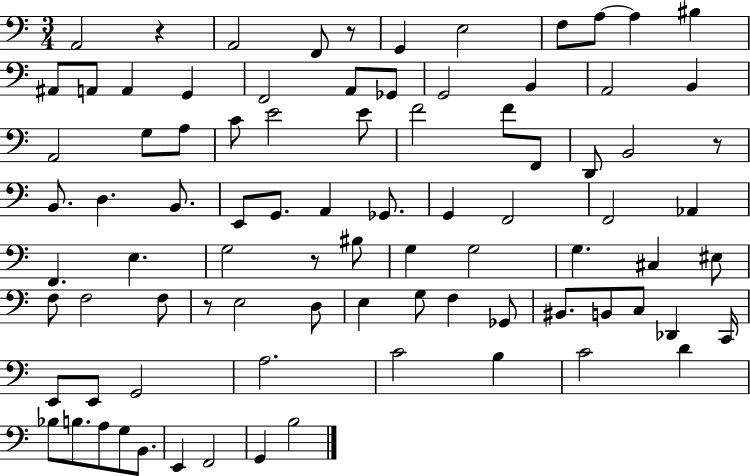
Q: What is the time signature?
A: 3/4